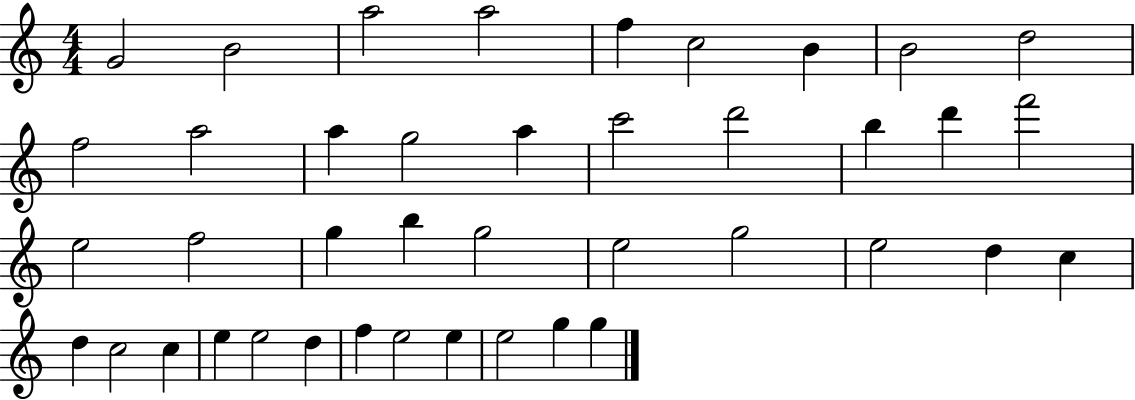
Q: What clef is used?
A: treble